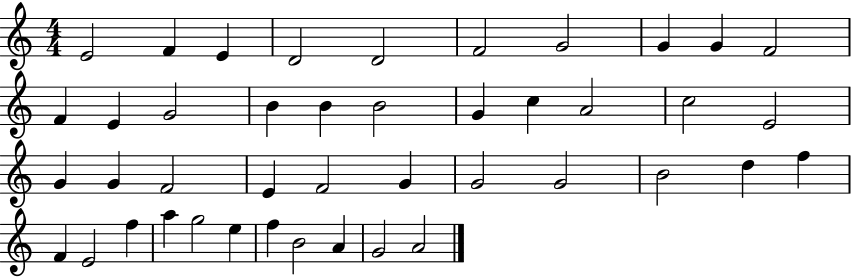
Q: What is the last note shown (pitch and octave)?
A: A4